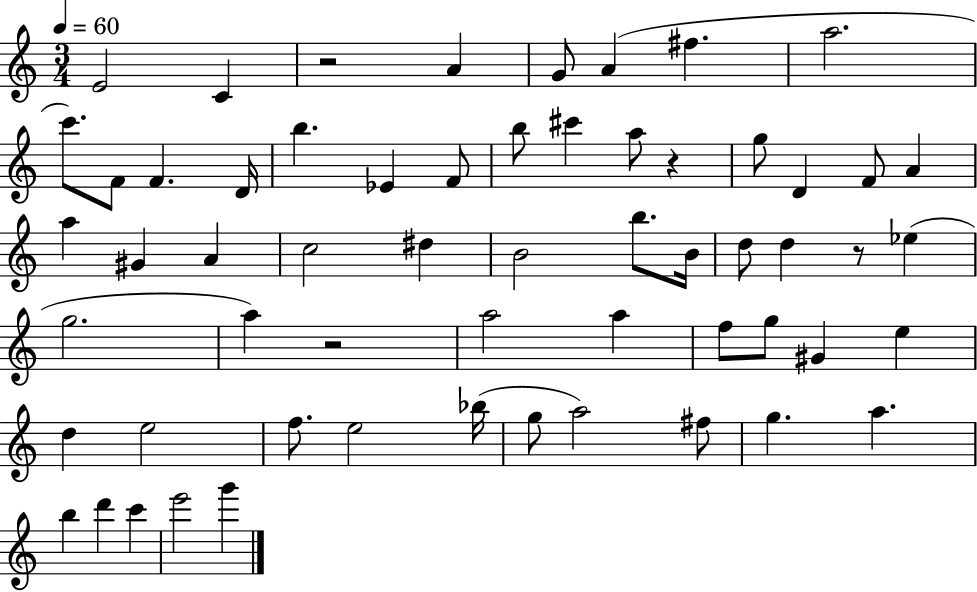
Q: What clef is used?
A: treble